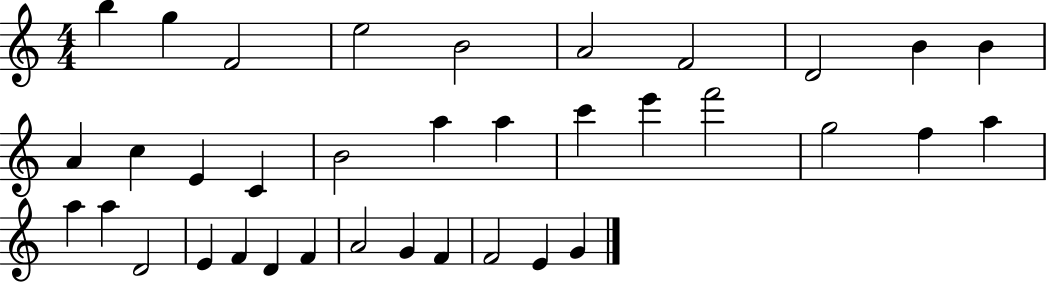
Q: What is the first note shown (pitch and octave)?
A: B5